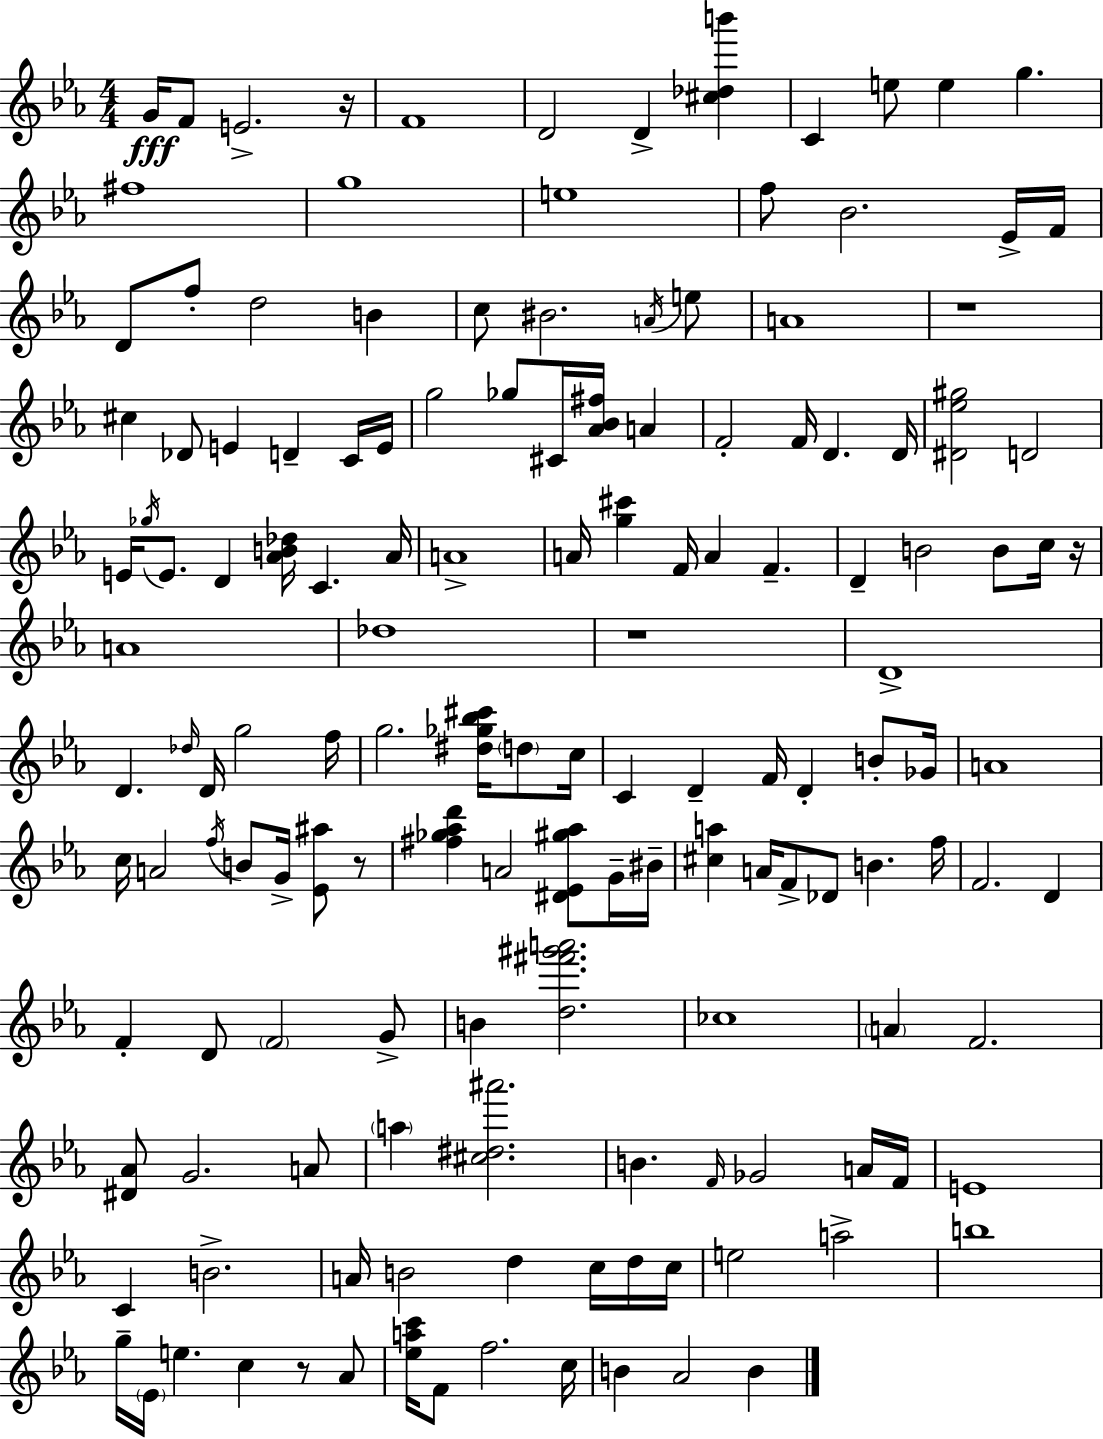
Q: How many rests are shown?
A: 6